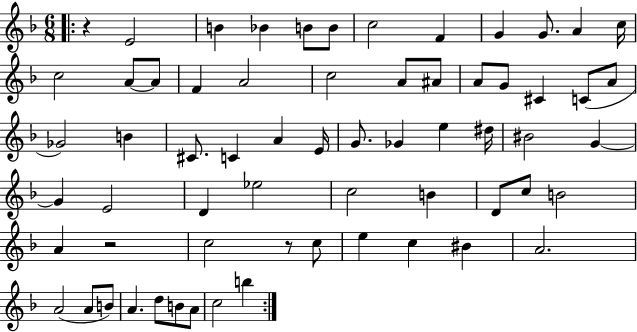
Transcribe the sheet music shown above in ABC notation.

X:1
T:
M:6/8
L:1/8
K:F
|: z2 E4 | =B2 _B2 =B =B | c4 F2 | G2 G3/2 A2 c/2 |
c4 A- A | F2 A4 | c4 A ^A | A G ^C2 (=C A |
_G4) =B2 | ^C3/2 =C2 A2 E/2 | G3/2 _G2 e2 ^d/2 | ^B4 G2- |
G2 E4 | D2 _e4 | c4 =B2 | D c =B4 |
A2 z4 | c4 z c | e2 c2 ^B2 | A6 |
(A4 A =B) | A3 d =B A | c4 =b2 :|